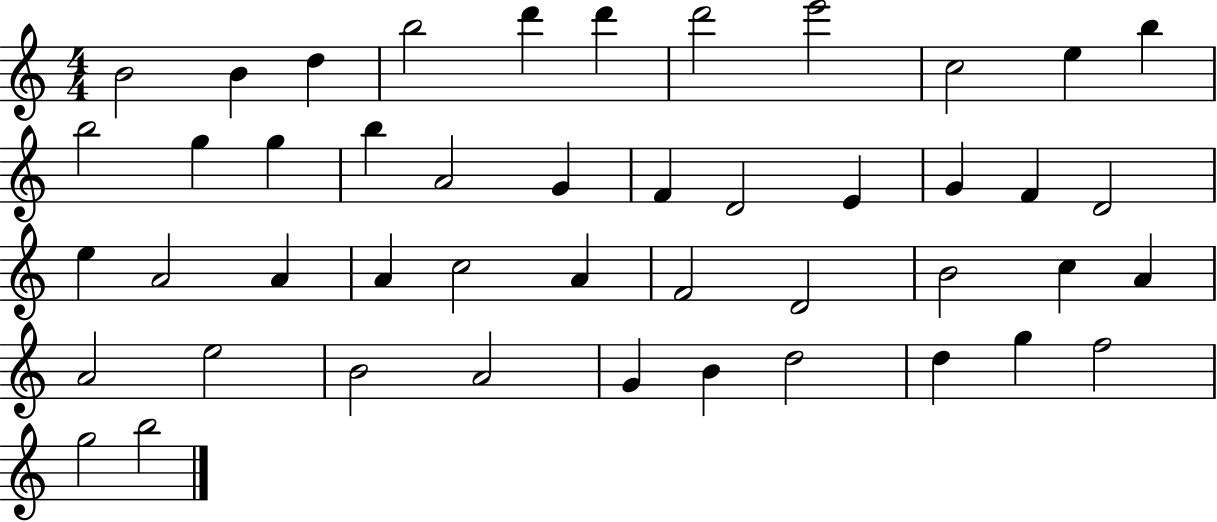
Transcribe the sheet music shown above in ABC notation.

X:1
T:
M:4/4
L:1/8
K:C
B4 B2 d2 | b4 d'2 d'2 | d'4 e'4 | c4 e2 b2 |
b4 g2 g2 | b2 A4 G2 | F2 D4 E2 | G2 F2 D4 |
e2 A4 A2 | A2 c4 A2 | F4 D4 | B4 c2 A2 |
A4 e4 | B4 A4 | G2 B2 d4 | d2 g2 f4 |
g4 b4 |]